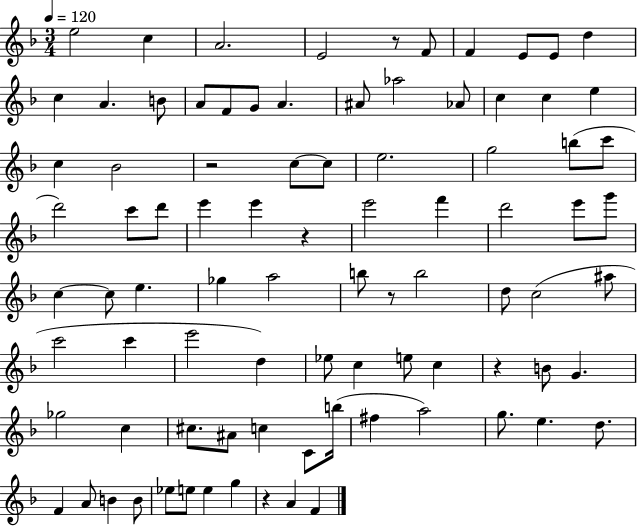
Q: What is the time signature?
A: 3/4